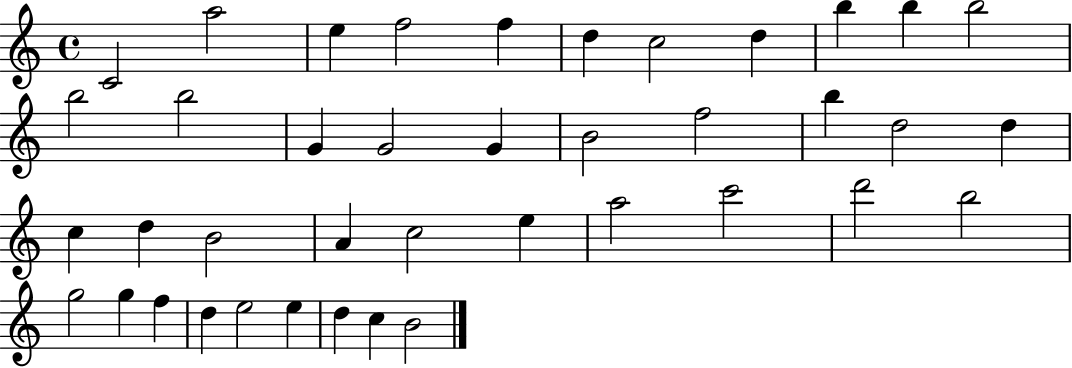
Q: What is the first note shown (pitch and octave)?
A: C4